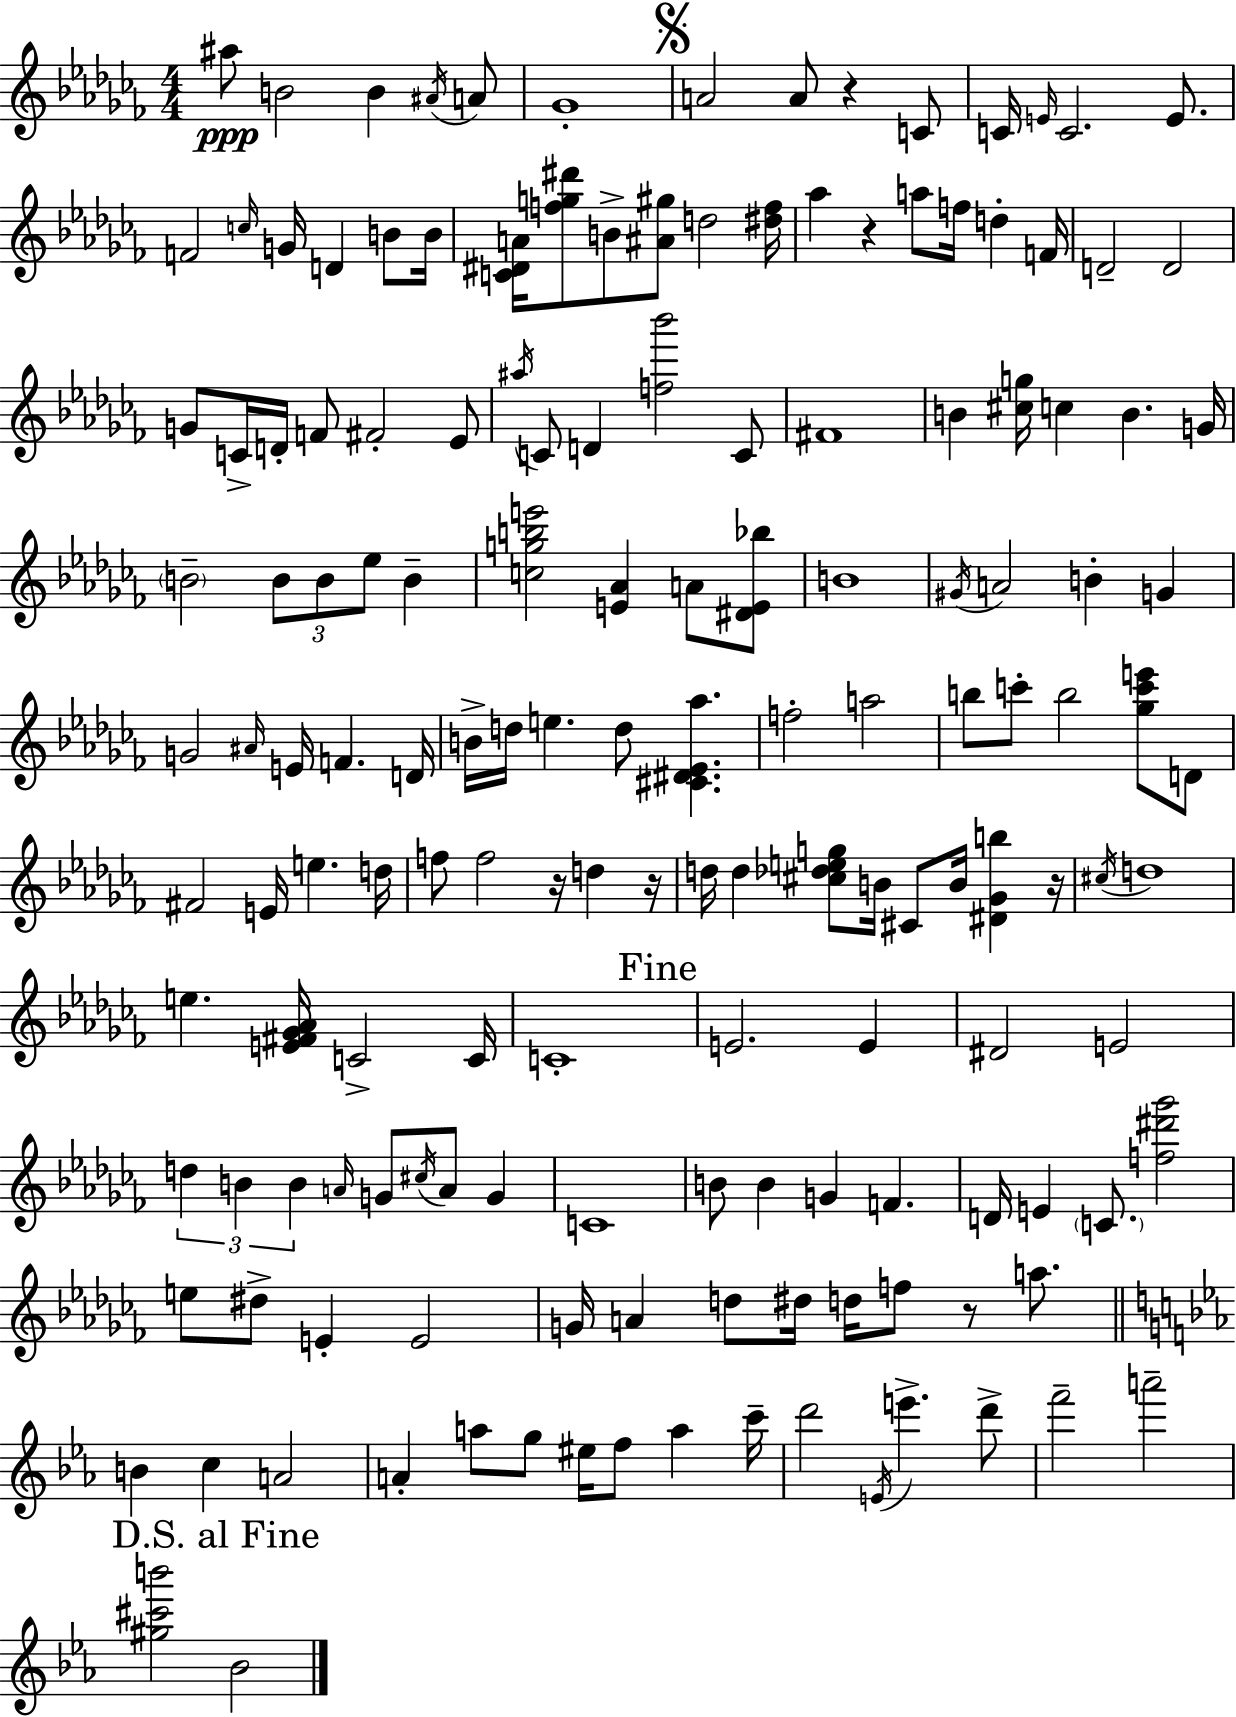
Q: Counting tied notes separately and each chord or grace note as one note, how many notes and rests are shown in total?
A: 157